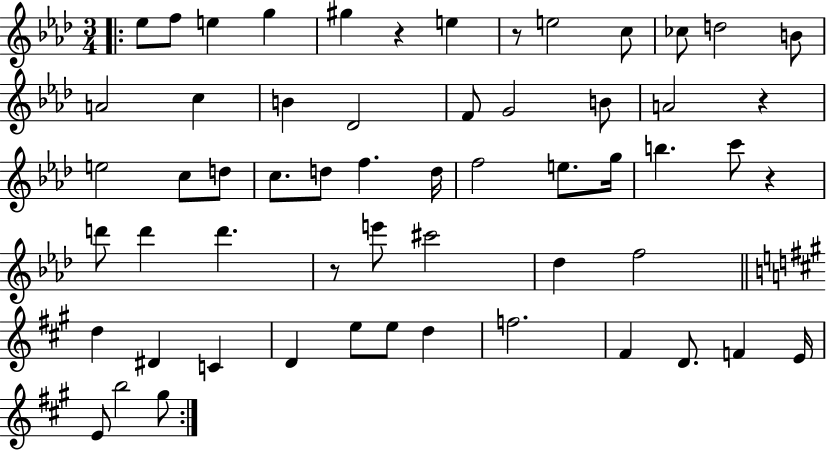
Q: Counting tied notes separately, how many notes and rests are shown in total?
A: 58